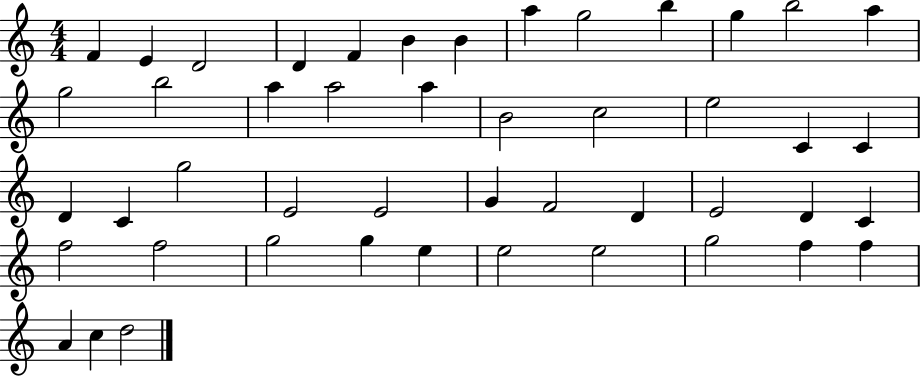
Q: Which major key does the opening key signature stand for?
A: C major